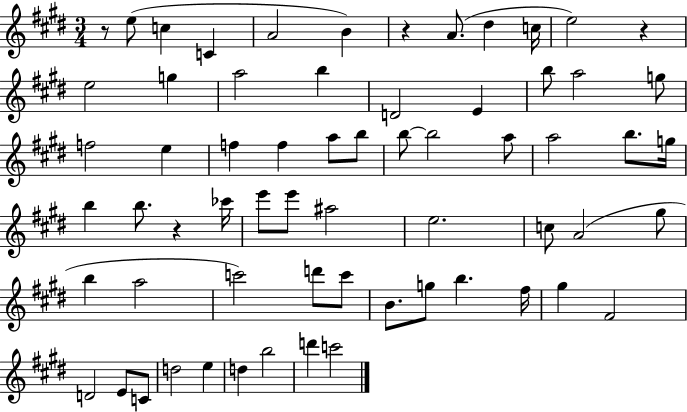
X:1
T:
M:3/4
L:1/8
K:E
z (e =c2 =C2 | A4 B2) | z2 (A3/2 d2 =c/2 | e4) z2 |
e4 =g2 | a4 b2 | =D4 E2 | b a4 =g |
=f4 e2 | =f2 =f2 a b | b- b4 a | a4 b3/2 =g/2 |
b2 b3/2 z2 _c'/2 | e' e' ^a4 | e6 | =c (A4 g |
b2 a4 | =c'4) =d' =c' | B3/2 =g b3 f/2 | g2 F4 |
=D4 E =C | =d4 e2 | =d2 b4 | =d'2 =c'4 |]